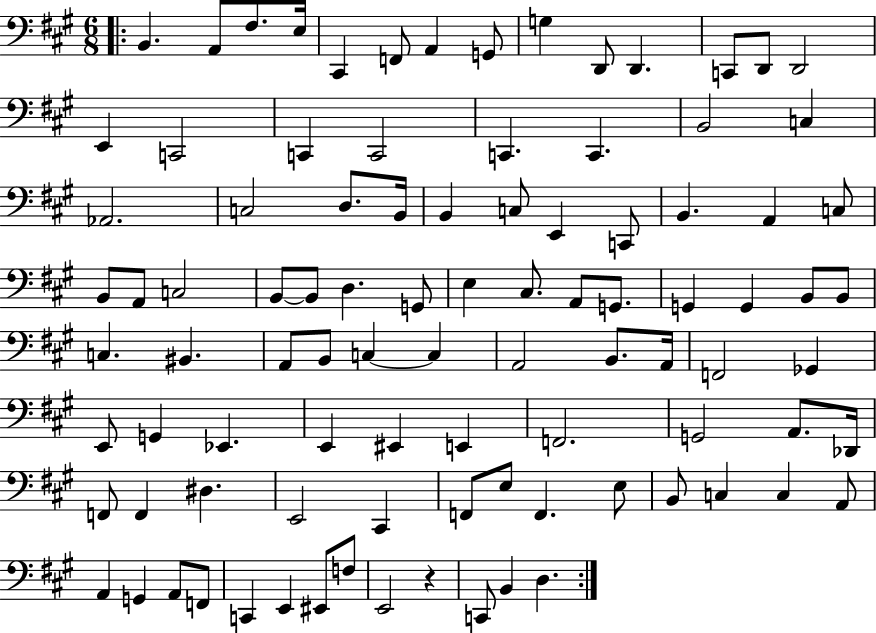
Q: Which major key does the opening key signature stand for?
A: A major